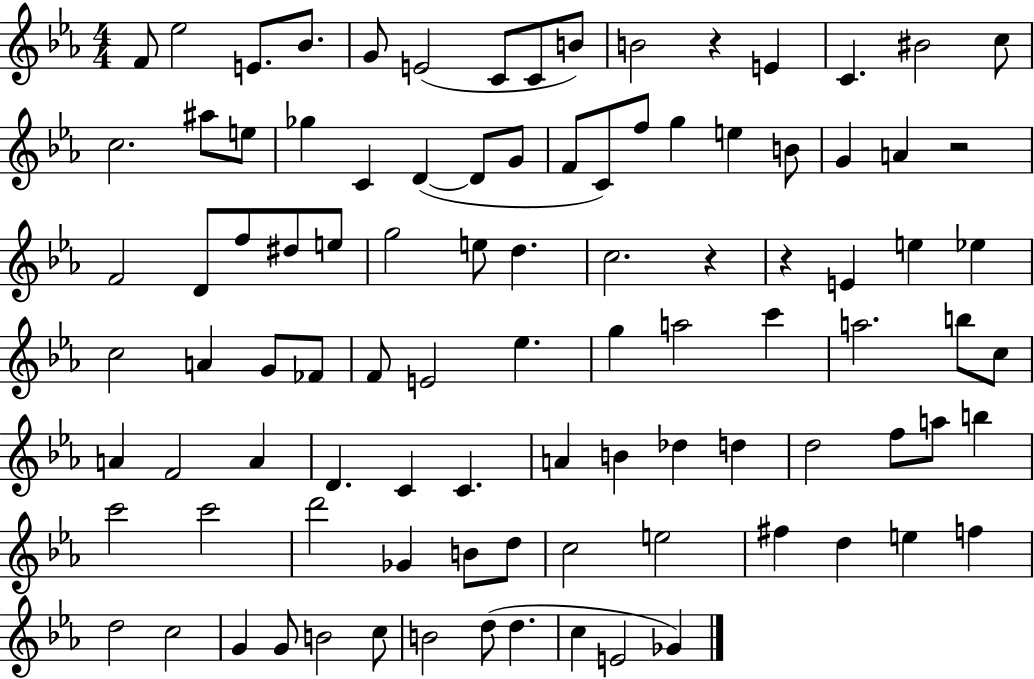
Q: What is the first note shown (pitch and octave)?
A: F4